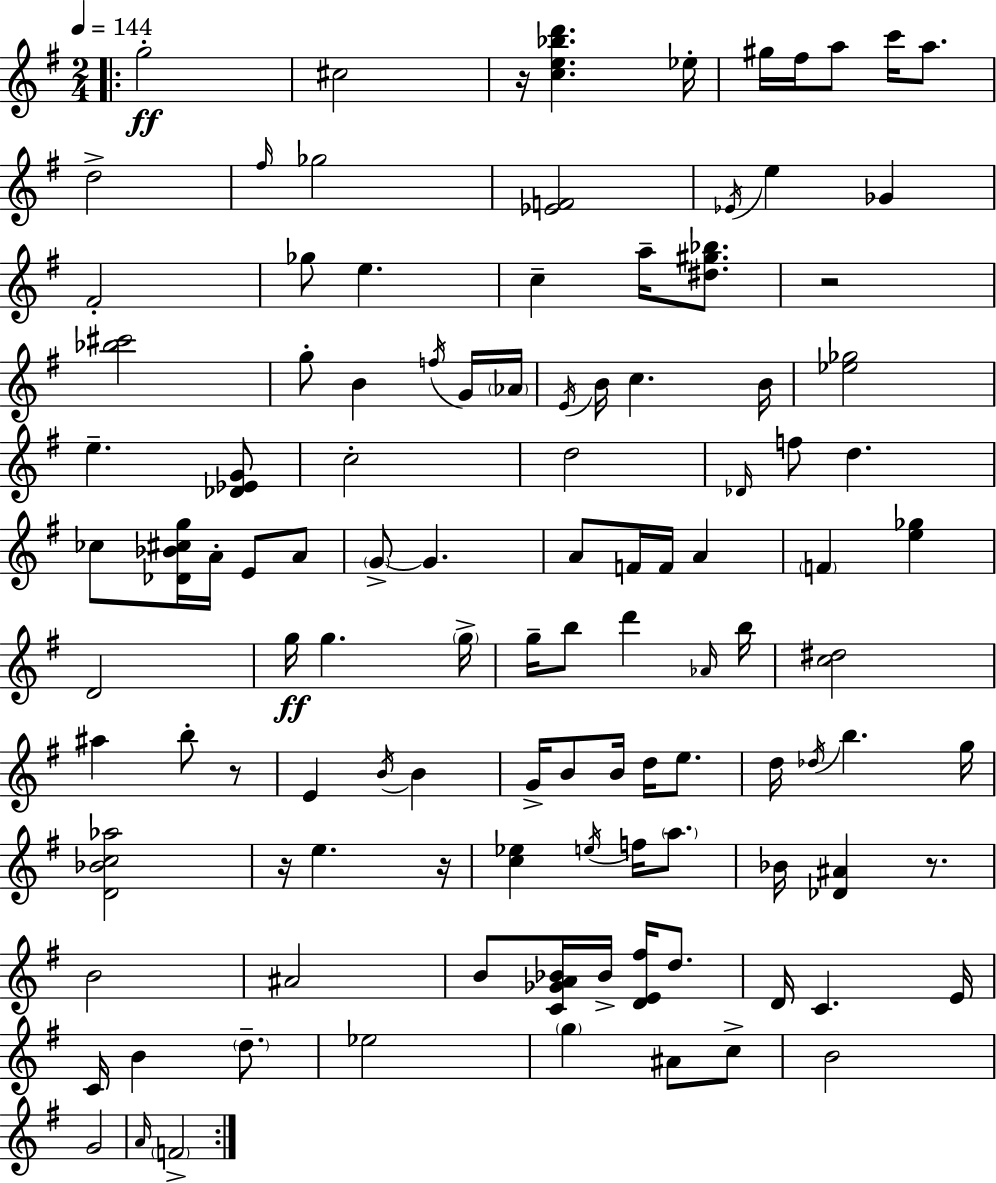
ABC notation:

X:1
T:
M:2/4
L:1/8
Q:1/4=144
K:G
|: !ff!.g4 | ^c4 | z/2 [ce_bd']3 ._e/2 | ^g/2 f/2 a c'/2 a3/2 |
!accent!d4 | {f/2} _g4 | [_E=F]4 | {/_E/2} =e2 _G2 |
.F4 | _g e3 | !tenuto!c2 !tenuto!a/2 [^d^g_b]3/2 | z4 |
[_b^c']4 | .g B2 {/=f/2} G/2 _A/2 | {/E/2} B/2 c3 B/2 | [_e_g]4 |
!tenuto!e3 [_D_EG] | .c4 | d4 | {_D/2} =f =d3 |
_c [_D_B^cg]/2 .A/2 E A | !accent!G- G3 | A =F/2 =F/2 A2 | =F2 [e_g]2 |
D4 | !ff!g/2 g3 !accent!g/2 | !tenuto!g/2 b d'2 {_A/2} b/2 | [c^d]4 |
^a2 .b z | E2 {/B/2} B2 | !accent!G/2 B B/2 d/2 e3/2 | d/2 {/_d/2} b3 g/2 |
[D_Bc_a]4 | z/2 e3 z/2 | [c_e]2 {/=e/2} =f/2 a3/2 | _B/2 [_D^A]2 z3/2 |
B4 | ^A4 | B [C_GA_B]/2 !accent!_B/2 [DEf]/2 d3/2 | D/2 C3 E/2 |
C/2 B2 !tenuto!d3/2 | _e4 | g2 ^A !accent!c | B4 |
G4 | {A/2} !accent!=F4 :|